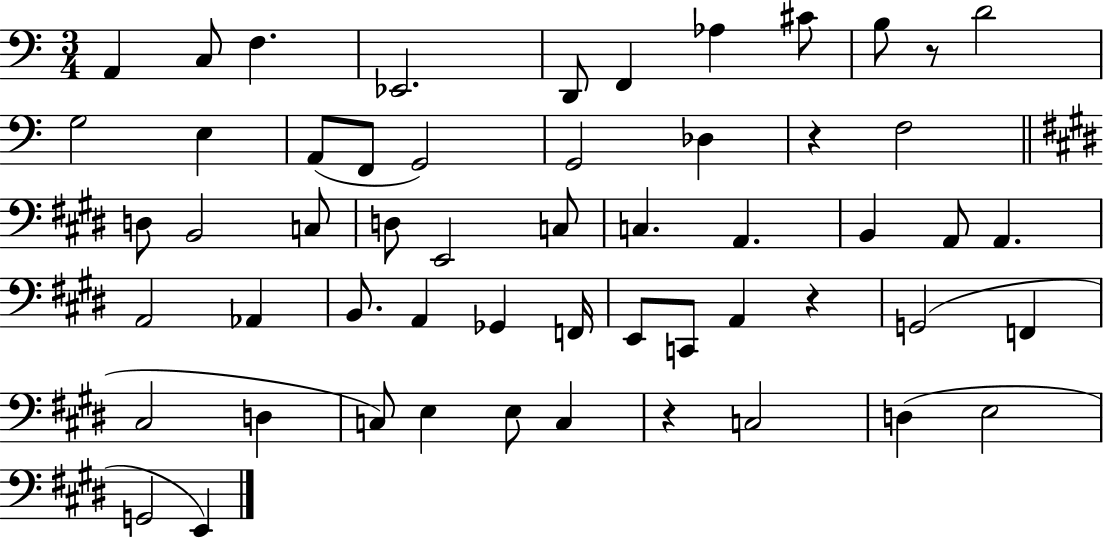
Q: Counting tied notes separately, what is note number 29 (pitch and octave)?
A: A2